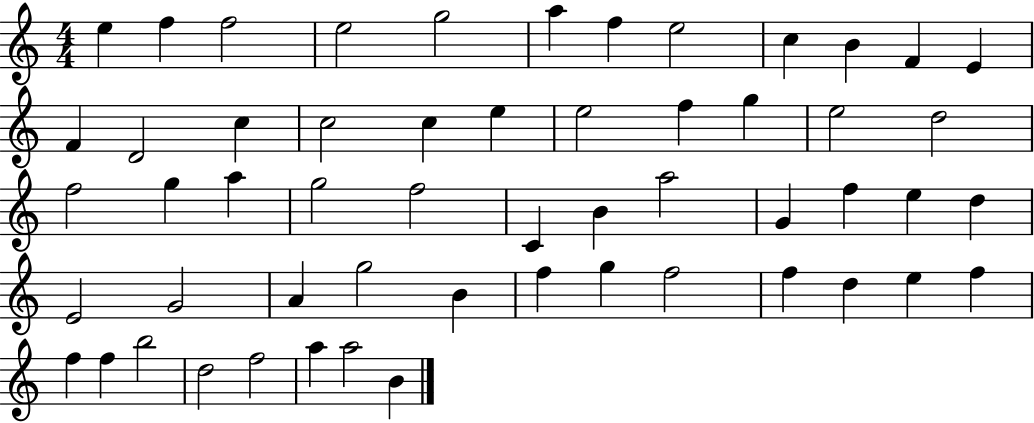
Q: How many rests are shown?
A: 0